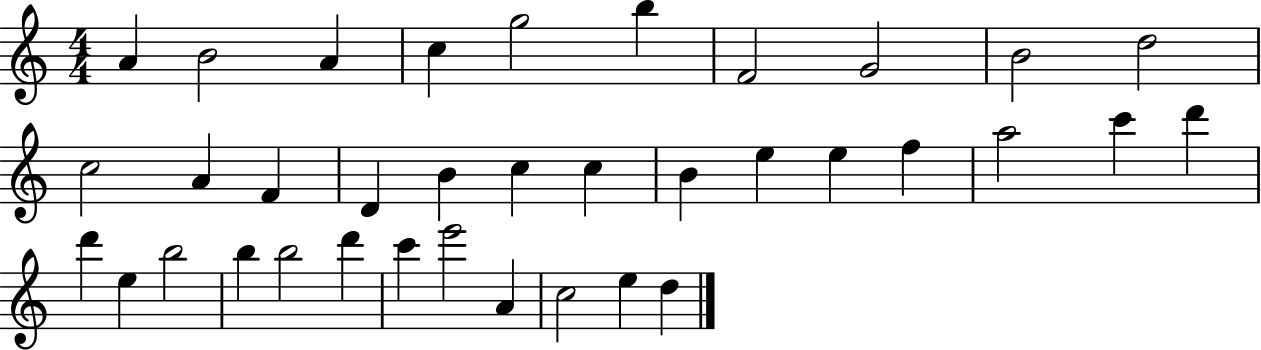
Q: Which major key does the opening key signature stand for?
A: C major